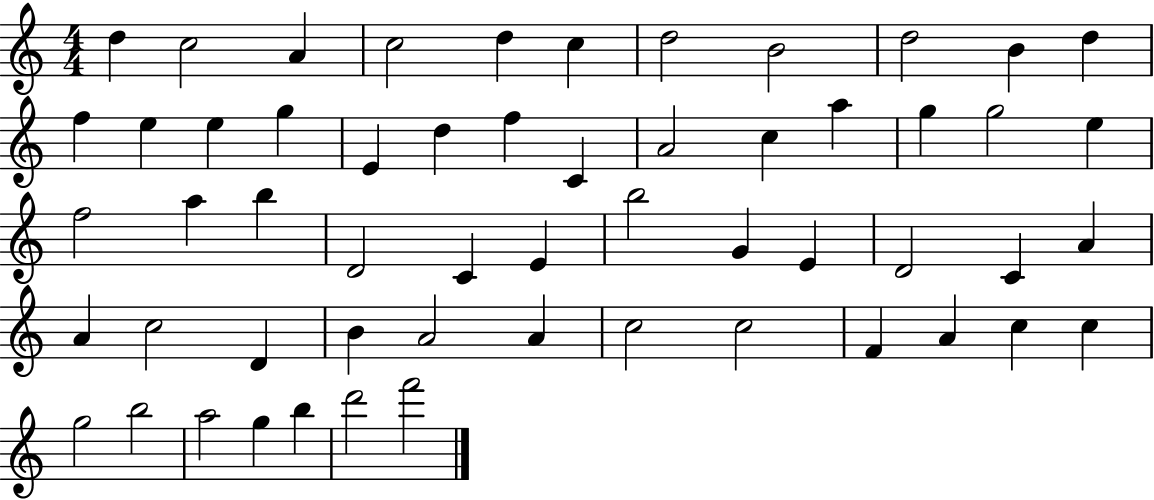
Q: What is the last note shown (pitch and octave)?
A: F6